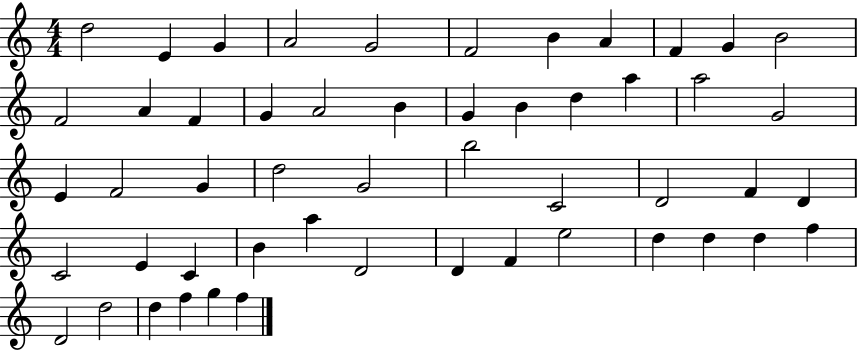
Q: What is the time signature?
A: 4/4